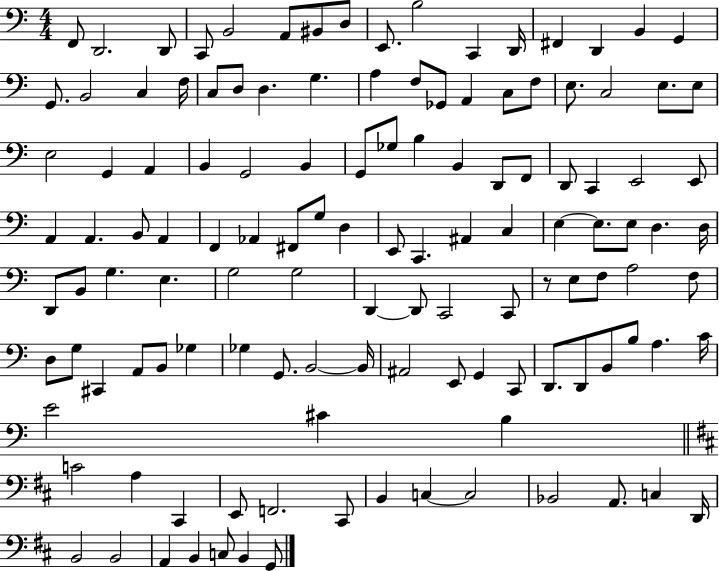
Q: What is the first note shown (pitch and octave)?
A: F2